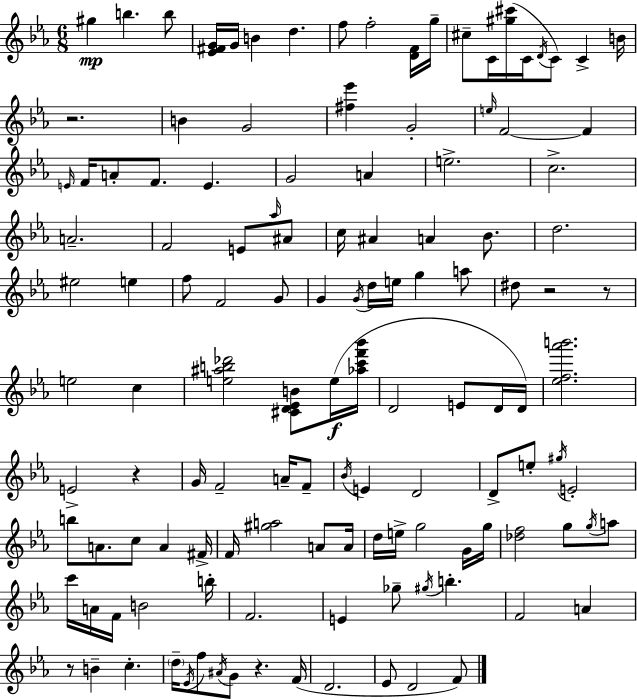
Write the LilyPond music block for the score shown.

{
  \clef treble
  \numericTimeSignature
  \time 6/8
  \key ees \major
  gis''4\mp b''4. b''8 | <ees' fis' g'>16 g'16 b'4 d''4. | f''8 f''2-. <d' f'>16 g''16-- | cis''8-- c'16 <gis'' cis'''>16( c'16 \acciaccatura { d'16 }) c'8 c'4-> b'16 | \break r2. | b'4 g'2 | <fis'' ees'''>4 g'2-. | \grace { e''16 } f'2~ f'4 | \break \grace { e'16 } f'16 a'8-. f'8. e'4. | g'2 a'4 | e''2.-> | c''2.-> | \break a'2.-- | f'2 e'8 \grace { aes''16 } ais'8 | c''16 ais'4 a'4 bes'8. | d''2. | \break eis''2 e''4 | f''8 f'2 g'8 | g'4 \acciaccatura { g'16 } d''16 e''16 g''4 a''8 | dis''8 r2 r8 | \break e''2 c''4 | <e'' ais'' b'' des'''>2 <cis' d' ees' b'>8 e''16(\f <aes'' c''' f''' bes'''>16 | d'2 e'8 d'16 d'16) | <ees'' f'' aes''' b'''>2. | \break e'2-> r4 | g'16 f'2-- a'16-- f'8-- | \acciaccatura { bes'16 } e'4 d'2 | d'8-> e''8-. \acciaccatura { gis''16 } e'2-. | \break b''8 a'8. c''8 a'4 fis'16-> | f'16 <gis'' a''>2 a'8 a'16 | d''16 e''16-> g''2 g'16 g''16 | <des'' f''>2 g''8 \acciaccatura { g''16 } a''8 | \break c'''16 a'16 f'16 b'2 b''16-. | f'2. | e'4 ges''8-- \acciaccatura { gis''16 } b''4.-. | f'2 a'4 | \break r8 b'4-- c''4.-. | \parenthesize d''16-- \acciaccatura { ees'16 } f''8 \acciaccatura { ais'16 } g'8 r4. f'16( | d'2. | ees'8 d'2 f'8) | \break \bar "|."
}